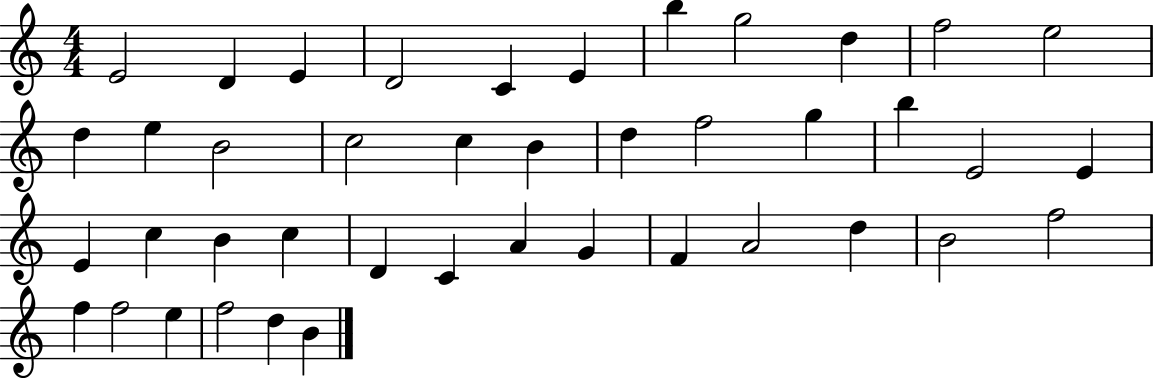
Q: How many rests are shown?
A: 0